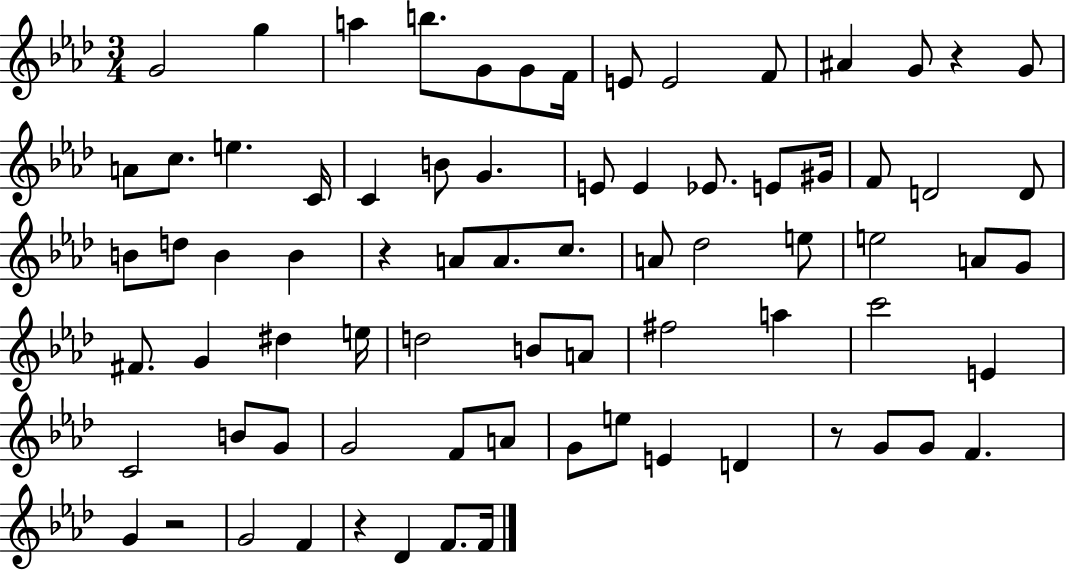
G4/h G5/q A5/q B5/e. G4/e G4/e F4/s E4/e E4/h F4/e A#4/q G4/e R/q G4/e A4/e C5/e. E5/q. C4/s C4/q B4/e G4/q. E4/e E4/q Eb4/e. E4/e G#4/s F4/e D4/h D4/e B4/e D5/e B4/q B4/q R/q A4/e A4/e. C5/e. A4/e Db5/h E5/e E5/h A4/e G4/e F#4/e. G4/q D#5/q E5/s D5/h B4/e A4/e F#5/h A5/q C6/h E4/q C4/h B4/e G4/e G4/h F4/e A4/e G4/e E5/e E4/q D4/q R/e G4/e G4/e F4/q. G4/q R/h G4/h F4/q R/q Db4/q F4/e. F4/s